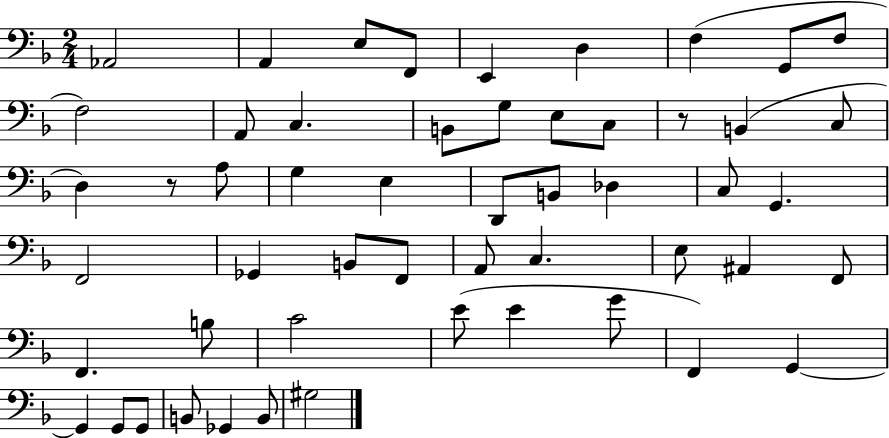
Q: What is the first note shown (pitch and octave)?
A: Ab2